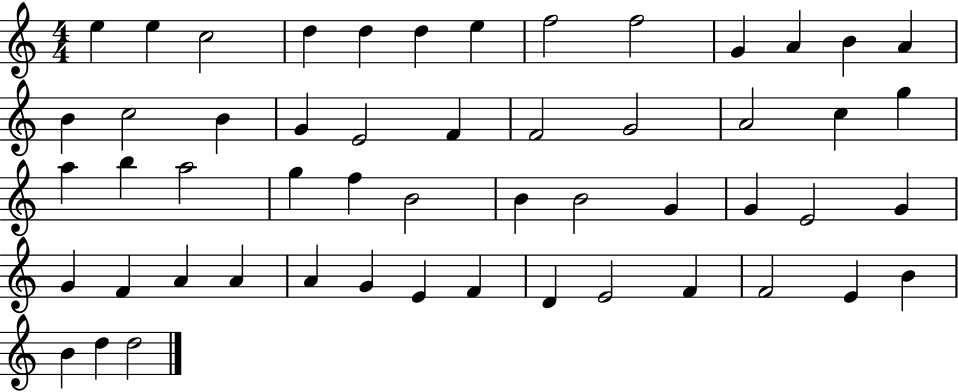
{
  \clef treble
  \numericTimeSignature
  \time 4/4
  \key c \major
  e''4 e''4 c''2 | d''4 d''4 d''4 e''4 | f''2 f''2 | g'4 a'4 b'4 a'4 | \break b'4 c''2 b'4 | g'4 e'2 f'4 | f'2 g'2 | a'2 c''4 g''4 | \break a''4 b''4 a''2 | g''4 f''4 b'2 | b'4 b'2 g'4 | g'4 e'2 g'4 | \break g'4 f'4 a'4 a'4 | a'4 g'4 e'4 f'4 | d'4 e'2 f'4 | f'2 e'4 b'4 | \break b'4 d''4 d''2 | \bar "|."
}